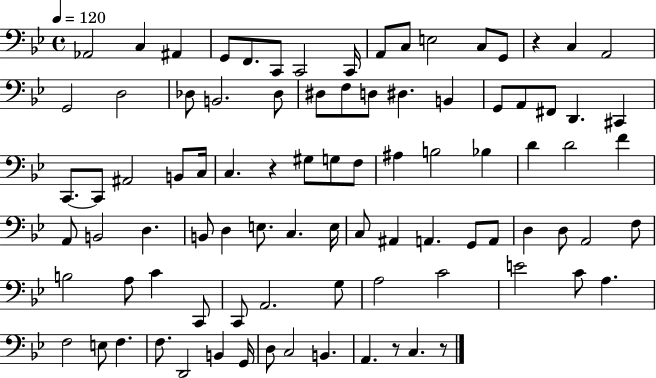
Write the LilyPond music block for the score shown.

{
  \clef bass
  \time 4/4
  \defaultTimeSignature
  \key bes \major
  \tempo 4 = 120
  aes,2 c4 ais,4 | g,8 f,8. c,8 c,2 c,16 | a,8 c8 e2 c8 g,8 | r4 c4 a,2 | \break g,2 d2 | des8 b,2. des8 | dis8 f8 d8 dis4. b,4 | g,8 a,8 fis,8 d,4. cis,4 | \break c,8.~ c,8 ais,2 b,8 c16 | c4. r4 gis8 g8 f8 | ais4 b2 bes4 | d'4 d'2 f'4 | \break a,8 b,2 d4. | b,8 d4 e8. c4. e16 | c8 ais,4 a,4. g,8 a,8 | d4 d8 a,2 f8 | \break b2 a8 c'4 c,8 | c,8 a,2. g8 | a2 c'2 | e'2 c'8 a4. | \break f2 e8 f4. | f8. d,2 b,4 g,16 | d8 c2 b,4. | a,4. r8 c4. r8 | \break \bar "|."
}